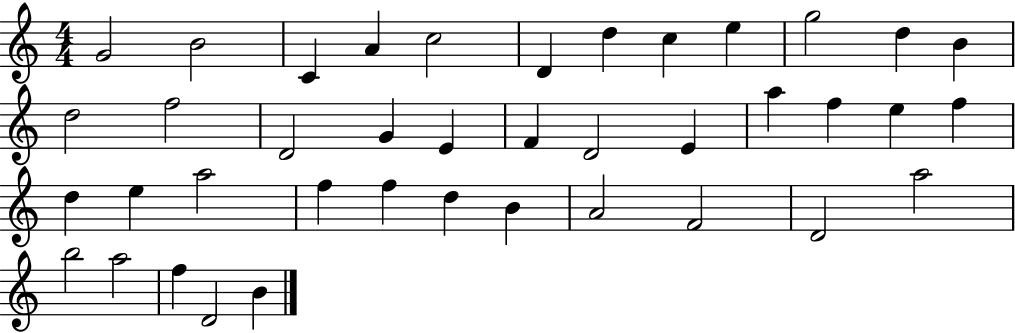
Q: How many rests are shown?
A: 0